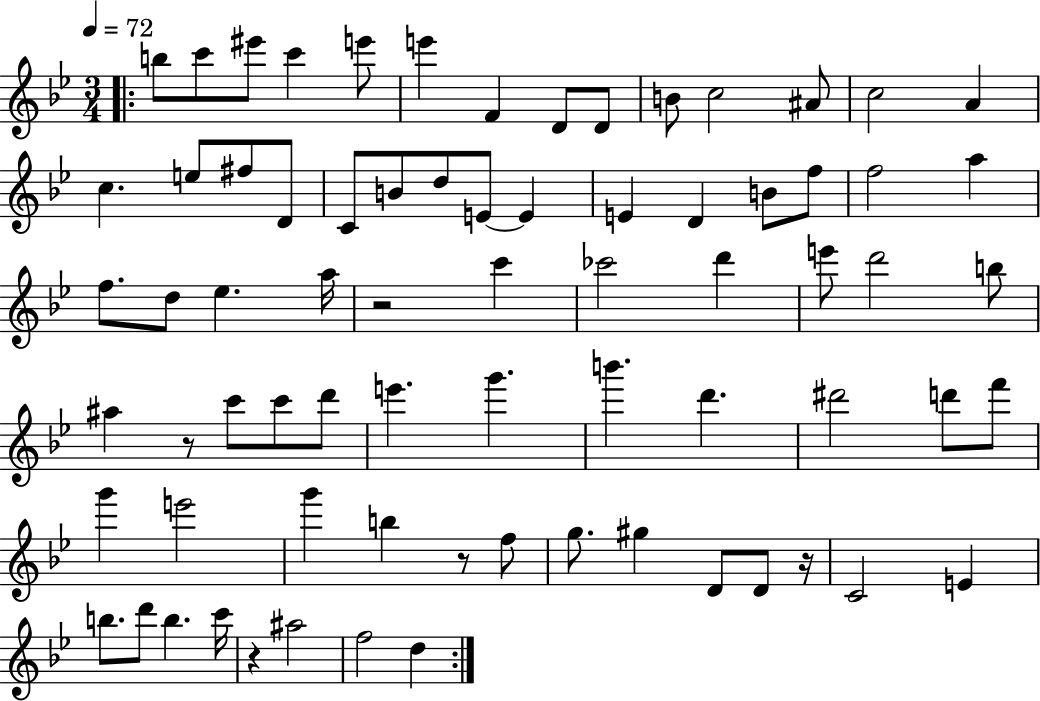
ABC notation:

X:1
T:
M:3/4
L:1/8
Q:1/4=72
K:Bb
|: =b c' ^e' c'2 =e' | =e'2 F2 D D | =B c4 ^A | c4 A2 |
c3 =e ^f D | C =B d =E- =E2 | =E2 D2 =B f | f4 a2 |
f3/2 d e3 a/2 | z4 c'2 | _c'4 d'2 | =e' d'4 =b |
^a2 z c' c' d' | =e'3 g'3 | =b'3 d'3 | ^d'4 =d' f' |
g'2 =e'4 | g'2 =b2 z f | g3/2 ^g2 D D z/2 | C4 =E2 |
=b3/2 d' =b3 c'/2 | z2 ^a4 | f4 d2 :|